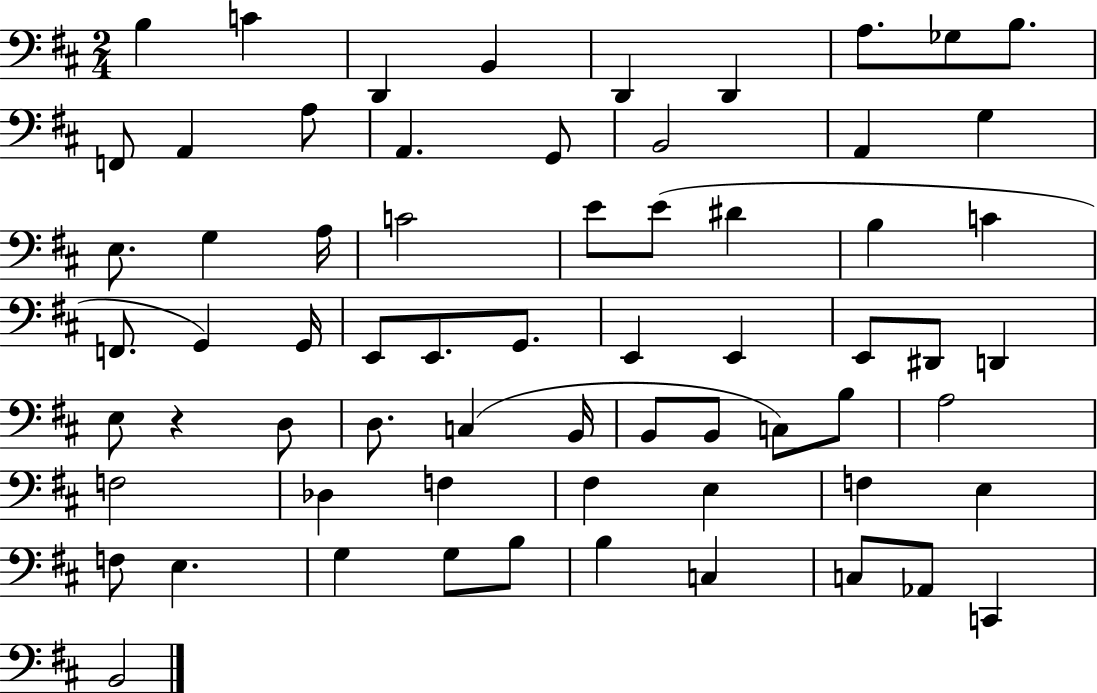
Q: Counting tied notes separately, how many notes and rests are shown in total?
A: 66